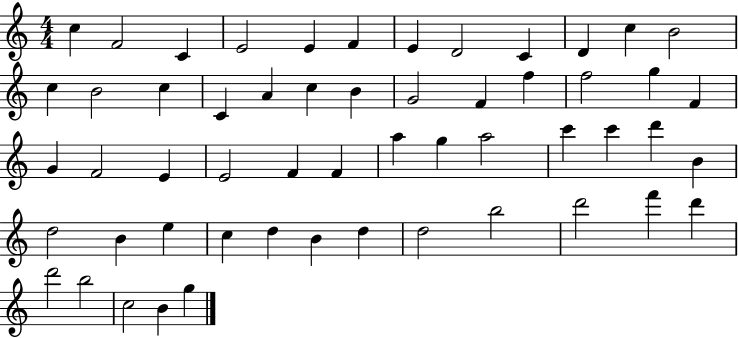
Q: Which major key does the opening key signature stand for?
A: C major